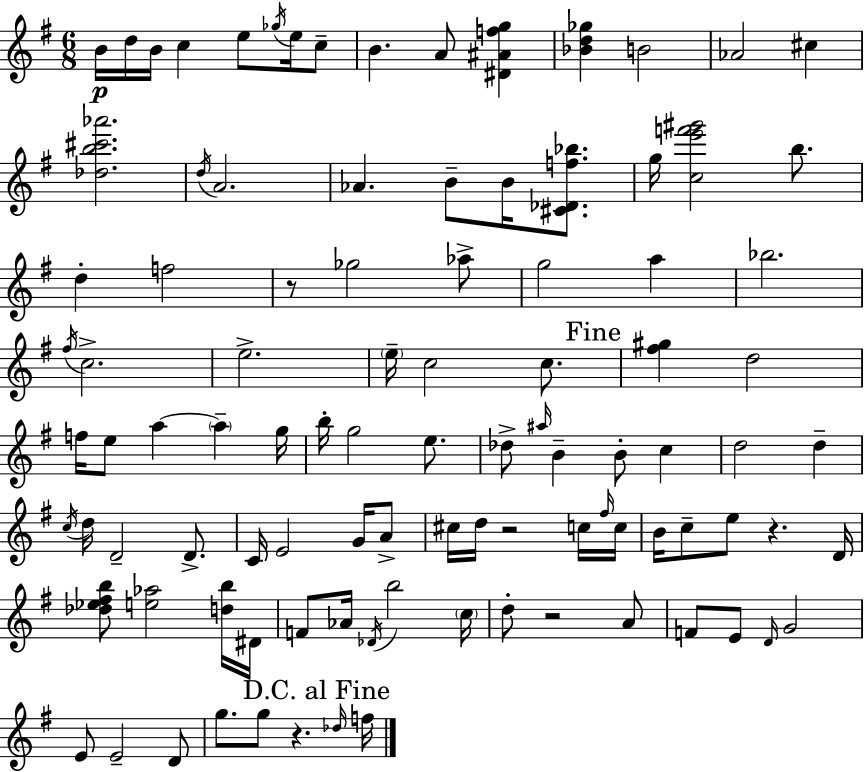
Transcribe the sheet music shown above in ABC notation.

X:1
T:
M:6/8
L:1/8
K:Em
!p!B/2 d/2 B/2 c2 e {/_g/2} e/2 !tenuto!c | B3 A [^D^A=fg]2 | [_Bd_g]2 =B4 | _A4 ^c2 |
[_db^c'_a']6 | {/d/2} A6 | _A3 !tenuto!B B/2 [^C_D=f_b]3/2 | g/2 [ce'=f'^g']4 b3/2 |
.d2 =f4 | z _g4 !accent!_a | g4 a2 | _b6 |
{/f/2} !accent!c6 | !accent!e6 | !tenuto!e/2 c4 c3/2 "^Fine"| [f^g]2 d4 |
=f/2 e a2- !tenuto!a2 g/2 | .b/2 g4 e3/2 | !accent!_d {^a/2} !tenuto!B2 .B c2 | d4 !tenuto!d2 |
{/c/2} d/2 !tenuto!D4 !accent!D3/2 | C/2 E4 G/2 !accent!A | ^c/2 d/2 z4 =c/2 {f/2} =c/2 | B/2 !tenuto!c e z3 D/2 |
[_d_efb] [=e_a]4 [=db]/2 ^D/2 | =F _A/2 {/_D/2} b4 c/2 | .d z4 A | =F E {D/2} G4 |
E !tenuto!E4 D | g3/2 g z3 {_d/2} =f/2 "^D.C. al Fine"|]